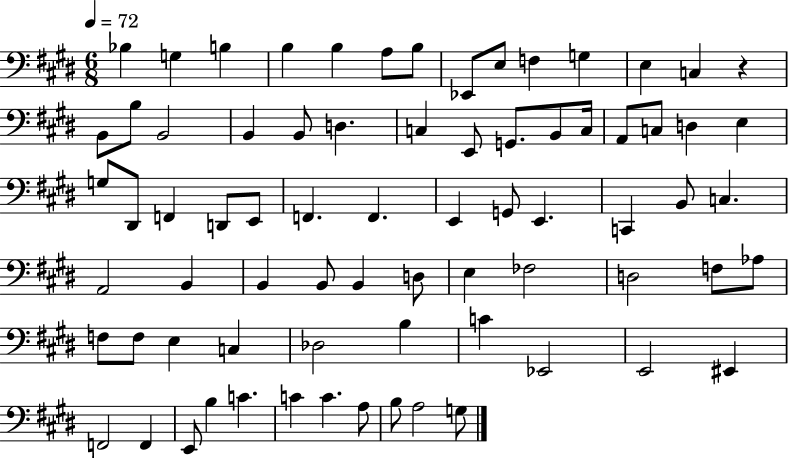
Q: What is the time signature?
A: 6/8